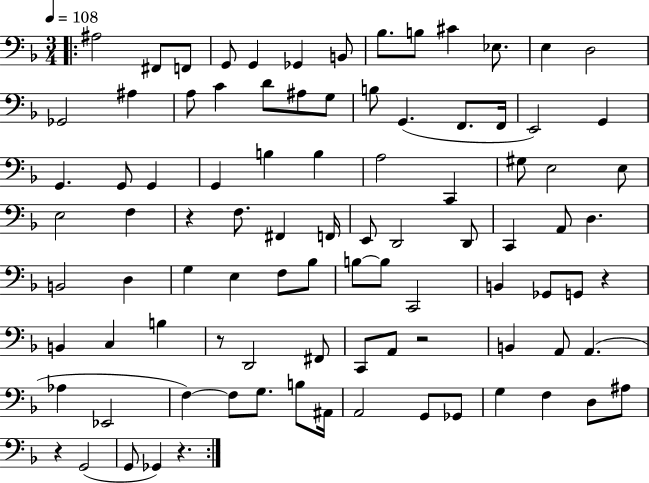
A#3/h F#2/e F2/e G2/e G2/q Gb2/q B2/e Bb3/e. B3/e C#4/q Eb3/e. E3/q D3/h Gb2/h A#3/q A3/e C4/q D4/e A#3/e G3/e B3/e G2/q. F2/e. F2/s E2/h G2/q G2/q. G2/e G2/q G2/q B3/q B3/q A3/h C2/q G#3/e E3/h E3/e E3/h F3/q R/q F3/e. F#2/q F2/s E2/e D2/h D2/e C2/q A2/e D3/q. B2/h D3/q G3/q E3/q F3/e Bb3/e B3/e B3/e C2/h B2/q Gb2/e G2/e R/q B2/q C3/q B3/q R/e D2/h F#2/e C2/e A2/e R/h B2/q A2/e A2/q. Ab3/q Eb2/h F3/q F3/e G3/e. B3/e A#2/s A2/h G2/e Gb2/e G3/q F3/q D3/e A#3/e R/q G2/h G2/e Gb2/q R/q.